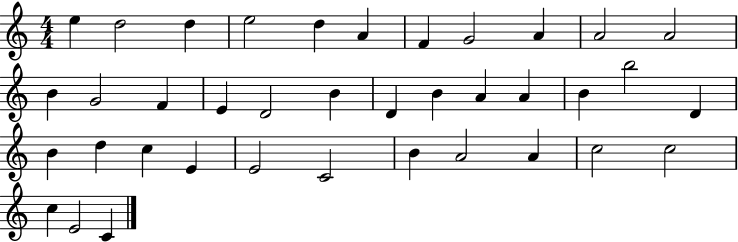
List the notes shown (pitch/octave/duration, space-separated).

E5/q D5/h D5/q E5/h D5/q A4/q F4/q G4/h A4/q A4/h A4/h B4/q G4/h F4/q E4/q D4/h B4/q D4/q B4/q A4/q A4/q B4/q B5/h D4/q B4/q D5/q C5/q E4/q E4/h C4/h B4/q A4/h A4/q C5/h C5/h C5/q E4/h C4/q